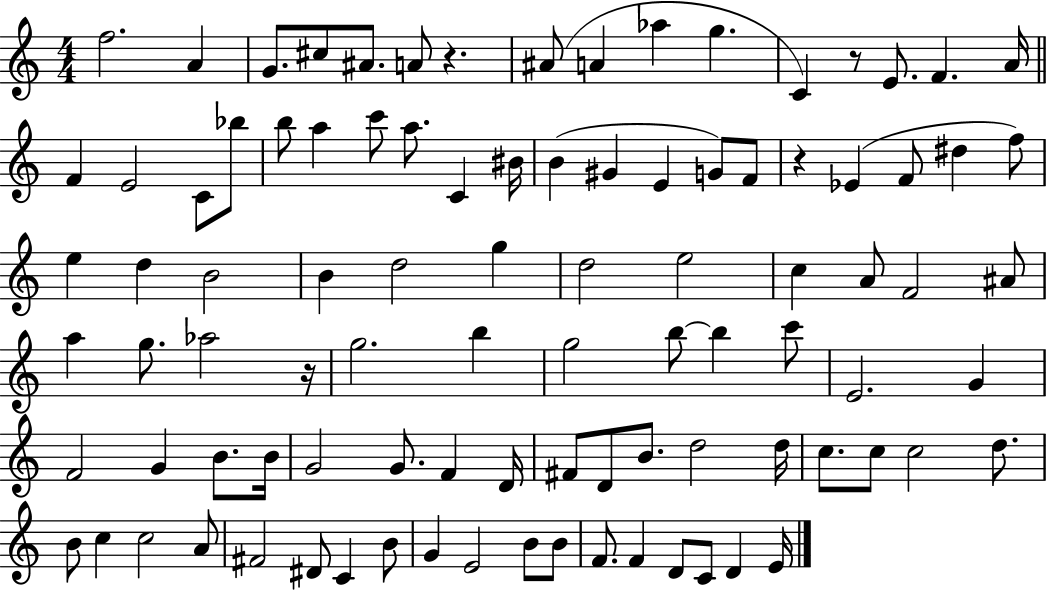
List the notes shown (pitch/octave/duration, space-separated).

F5/h. A4/q G4/e. C#5/e A#4/e. A4/e R/q. A#4/e A4/q Ab5/q G5/q. C4/q R/e E4/e. F4/q. A4/s F4/q E4/h C4/e Bb5/e B5/e A5/q C6/e A5/e. C4/q B#4/s B4/q G#4/q E4/q G4/e F4/e R/q Eb4/q F4/e D#5/q F5/e E5/q D5/q B4/h B4/q D5/h G5/q D5/h E5/h C5/q A4/e F4/h A#4/e A5/q G5/e. Ab5/h R/s G5/h. B5/q G5/h B5/e B5/q C6/e E4/h. G4/q F4/h G4/q B4/e. B4/s G4/h G4/e. F4/q D4/s F#4/e D4/e B4/e. D5/h D5/s C5/e. C5/e C5/h D5/e. B4/e C5/q C5/h A4/e F#4/h D#4/e C4/q B4/e G4/q E4/h B4/e B4/e F4/e. F4/q D4/e C4/e D4/q E4/s